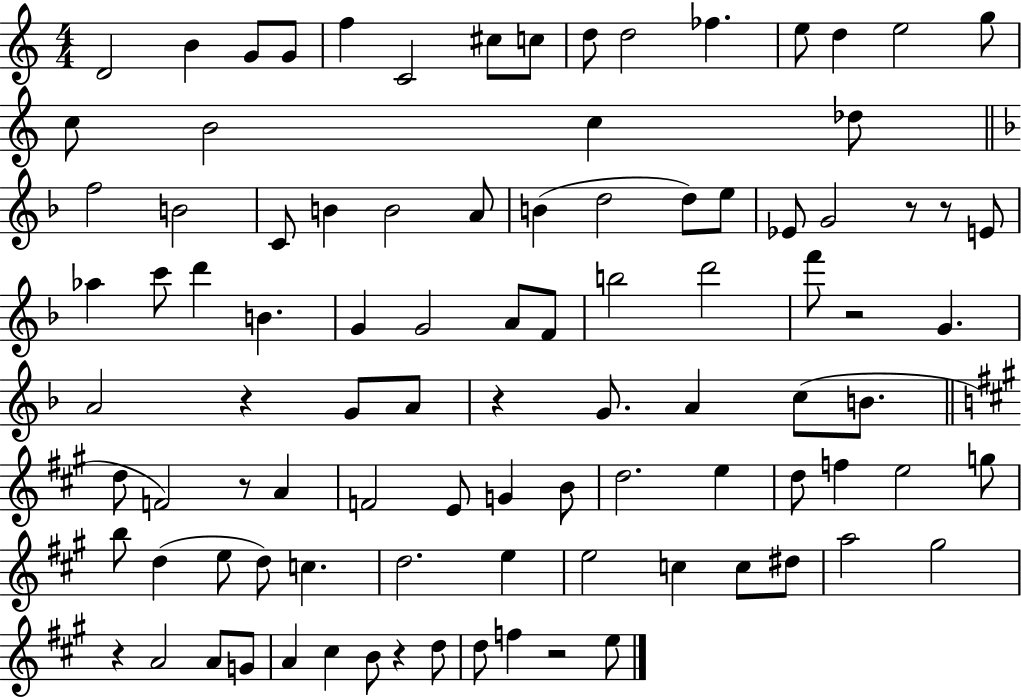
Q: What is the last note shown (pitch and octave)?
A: E5